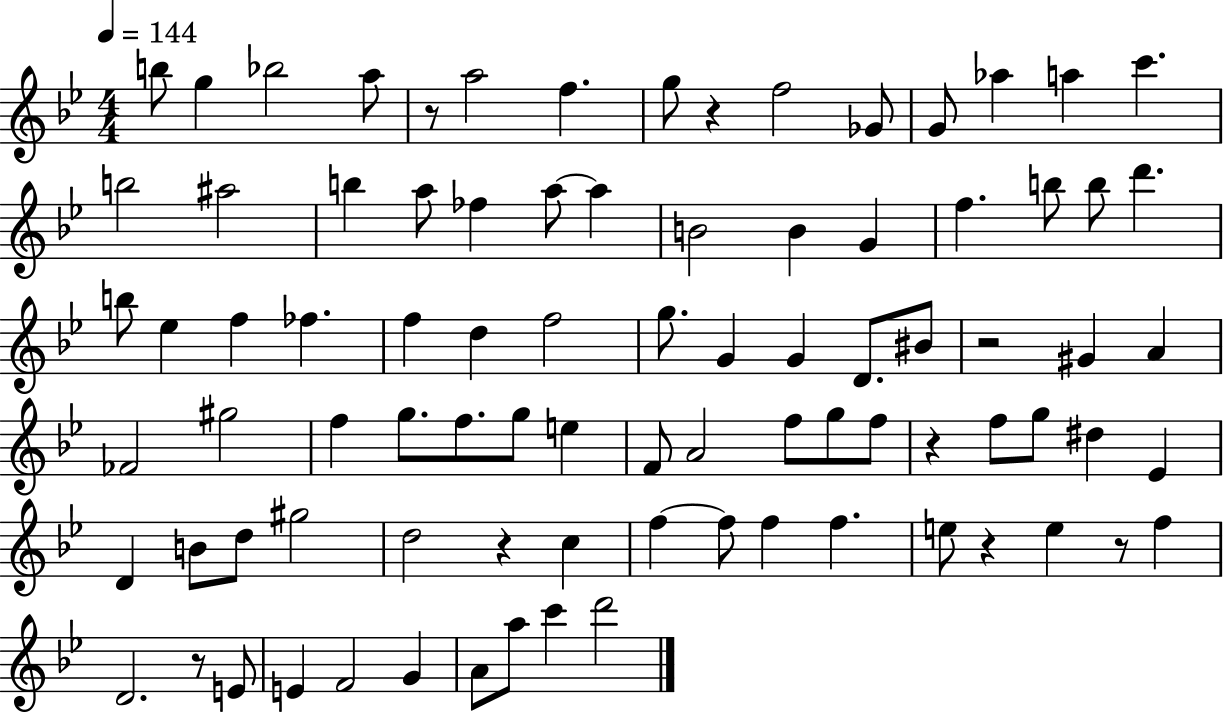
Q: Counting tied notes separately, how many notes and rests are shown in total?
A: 87